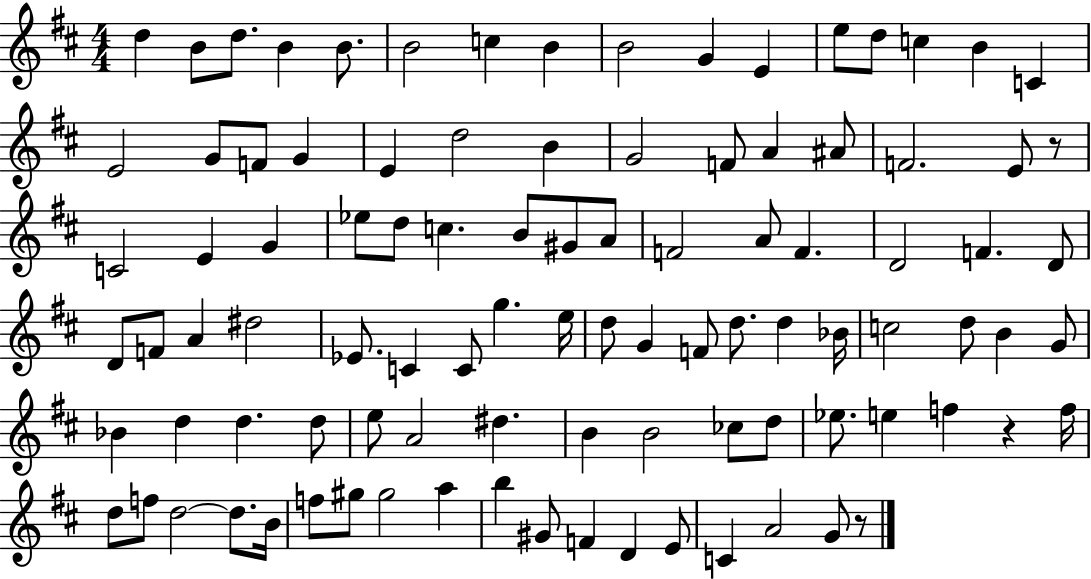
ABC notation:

X:1
T:
M:4/4
L:1/8
K:D
d2 B d3/2 B2 B3/2 | B4 =c2 B2 | B4 G2 E2 | e d =c2 B2 =C2 |
E4 G =F G2 | E2 d4 B2 | G4 =F A2 ^A | =F6 E z |
=C4 E2 G2 | _e d =c3 B ^G A | =F4 A =F3 | D4 =F3 D |
D =F A2 ^d4 | _E3/2 =C2 =C g3 =e/2 | d G2 =F d3/2 d2 _B/2 | =c4 d B2 G |
_B2 d2 d3 d | e A4 ^d3 | B2 B4 _c d | _e3/2 =e2 =f2 z2 =f/2 |
d =f d4- d3/2 B/2 | =f ^g ^g4 a2 | b2 ^G =F2 D2 E | =C2 A4 G z |]